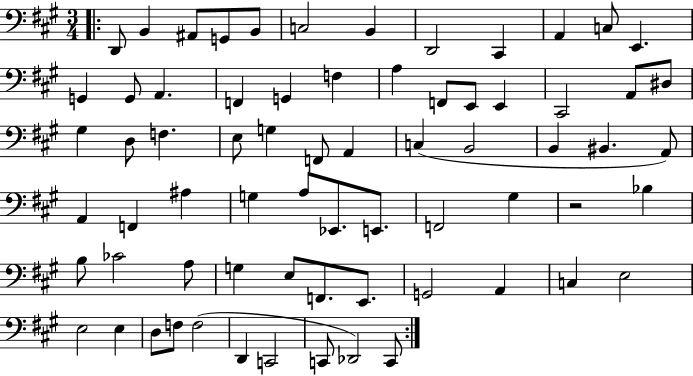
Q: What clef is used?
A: bass